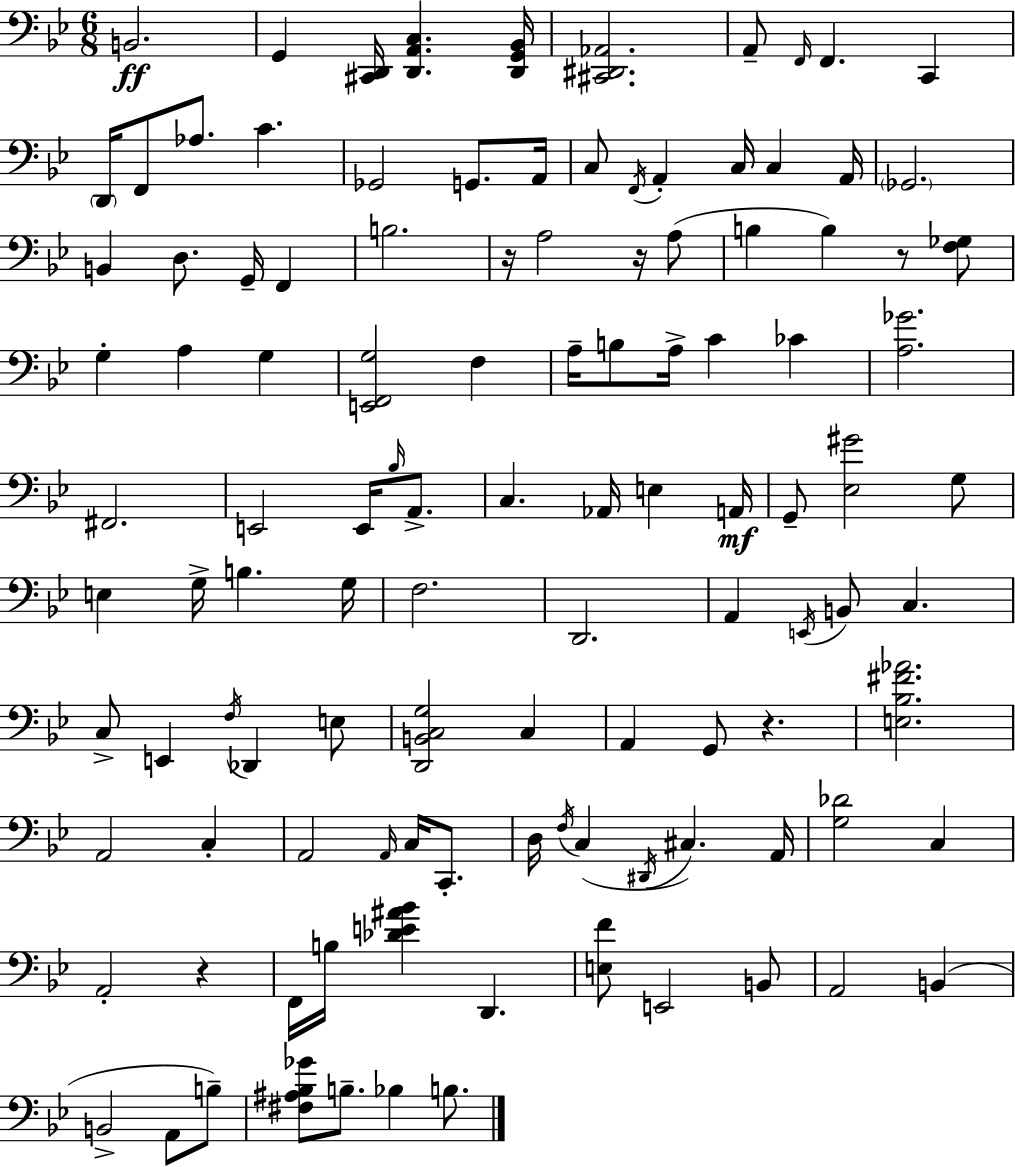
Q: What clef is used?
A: bass